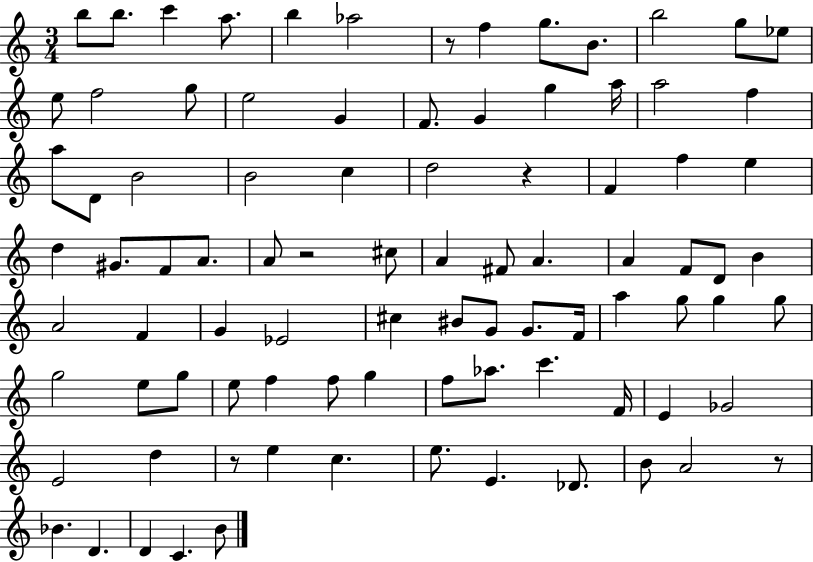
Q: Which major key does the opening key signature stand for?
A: C major